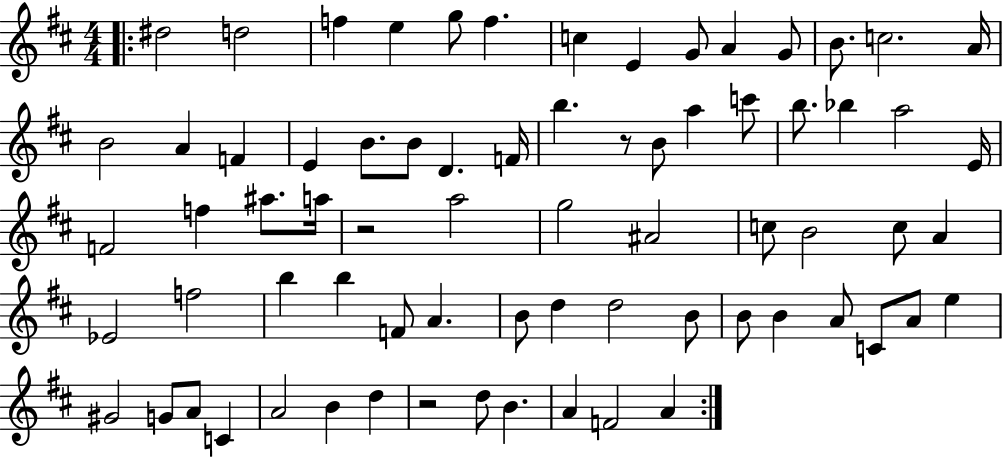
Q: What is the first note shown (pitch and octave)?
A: D#5